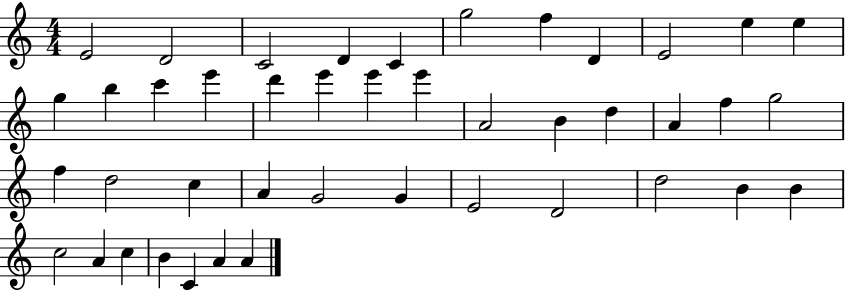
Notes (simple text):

E4/h D4/h C4/h D4/q C4/q G5/h F5/q D4/q E4/h E5/q E5/q G5/q B5/q C6/q E6/q D6/q E6/q E6/q E6/q A4/h B4/q D5/q A4/q F5/q G5/h F5/q D5/h C5/q A4/q G4/h G4/q E4/h D4/h D5/h B4/q B4/q C5/h A4/q C5/q B4/q C4/q A4/q A4/q